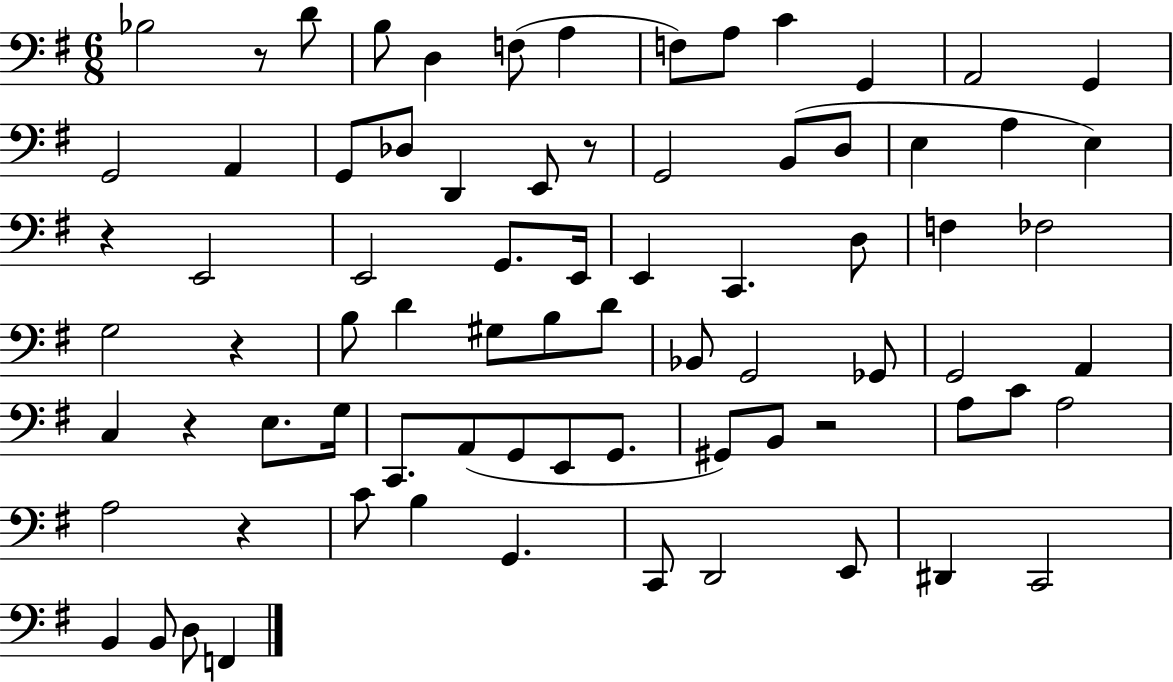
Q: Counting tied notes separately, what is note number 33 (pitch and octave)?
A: Fb3